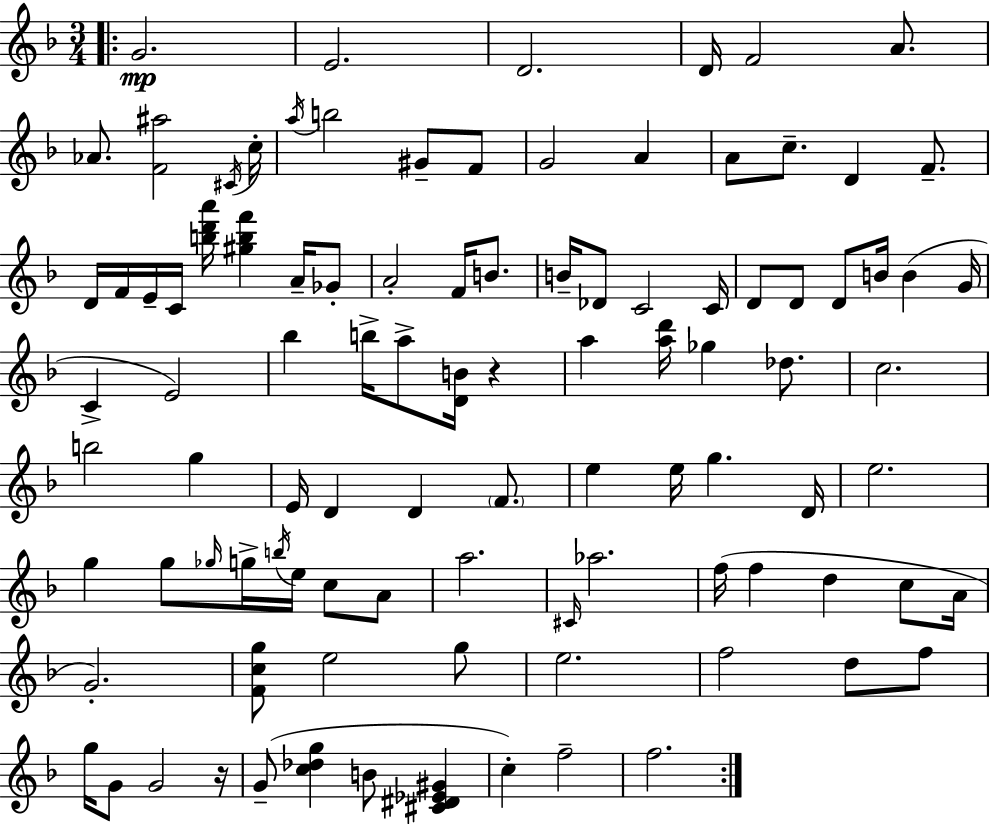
G4/h. E4/h. D4/h. D4/s F4/h A4/e. Ab4/e. [F4,A#5]/h {C#4/s} C5/s {A5/s} B5/h G#4/e F4/e G4/h A4/q A4/e C5/e. D4/q F4/e. D4/s F4/s E4/s C4/s [B5,D6,A6]/s [G#5,B5,F6]/q A4/s Gb4/e A4/h F4/s B4/e. B4/s Db4/e C4/h C4/s D4/e D4/e D4/e B4/s B4/q G4/s C4/q E4/h Bb5/q B5/s A5/e [D4,B4]/s R/q A5/q [A5,D6]/s Gb5/q Db5/e. C5/h. B5/h G5/q E4/s D4/q D4/q F4/e. E5/q E5/s G5/q. D4/s E5/h. G5/q G5/e {Gb5/s} G5/s {B5/s} E5/s C5/e A4/e A5/h. {C#4/s} Ab5/h. F5/s F5/q D5/q C5/e A4/s G4/h. [F4,C5,G5]/e E5/h G5/e E5/h. F5/h D5/e F5/e G5/s G4/e G4/h R/s G4/e [C5,Db5,G5]/q B4/e [C#4,D#4,Eb4,G#4]/q C5/q F5/h F5/h.